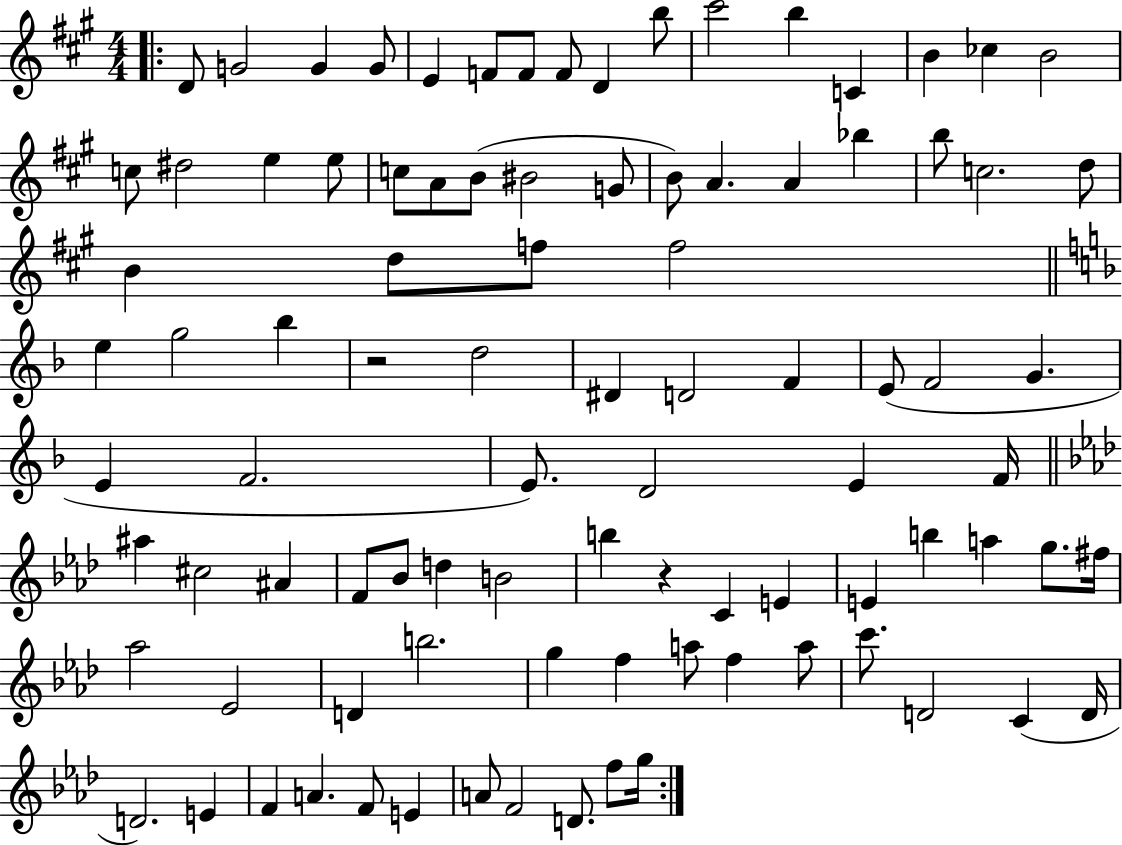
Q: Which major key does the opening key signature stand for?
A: A major